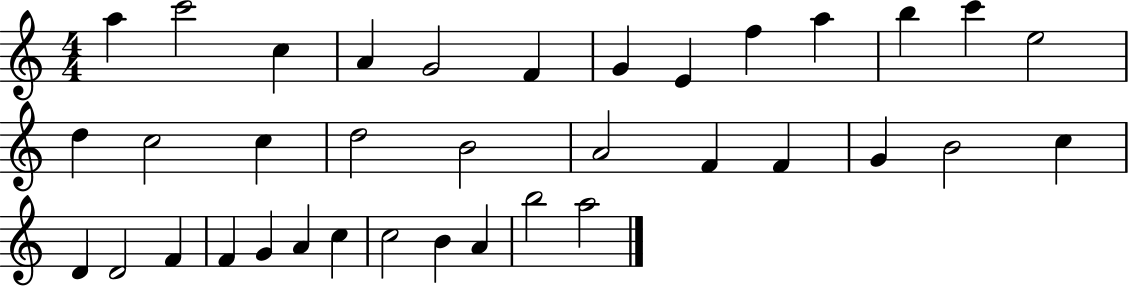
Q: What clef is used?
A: treble